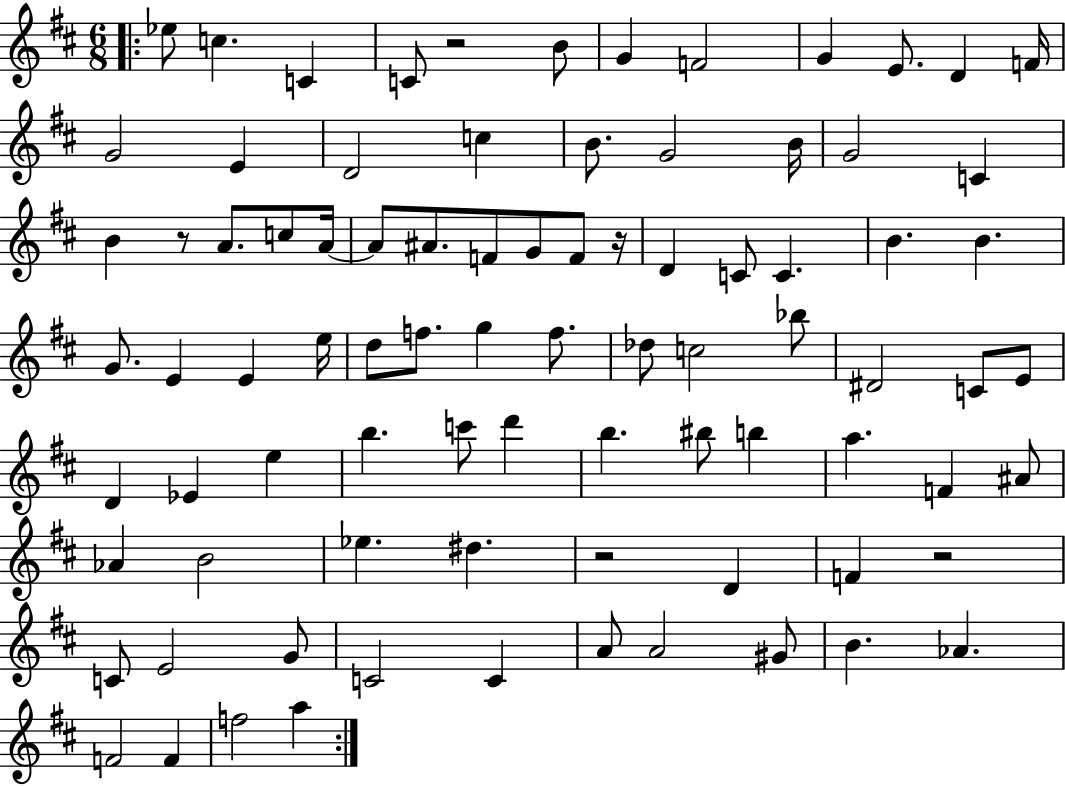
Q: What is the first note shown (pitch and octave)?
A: Eb5